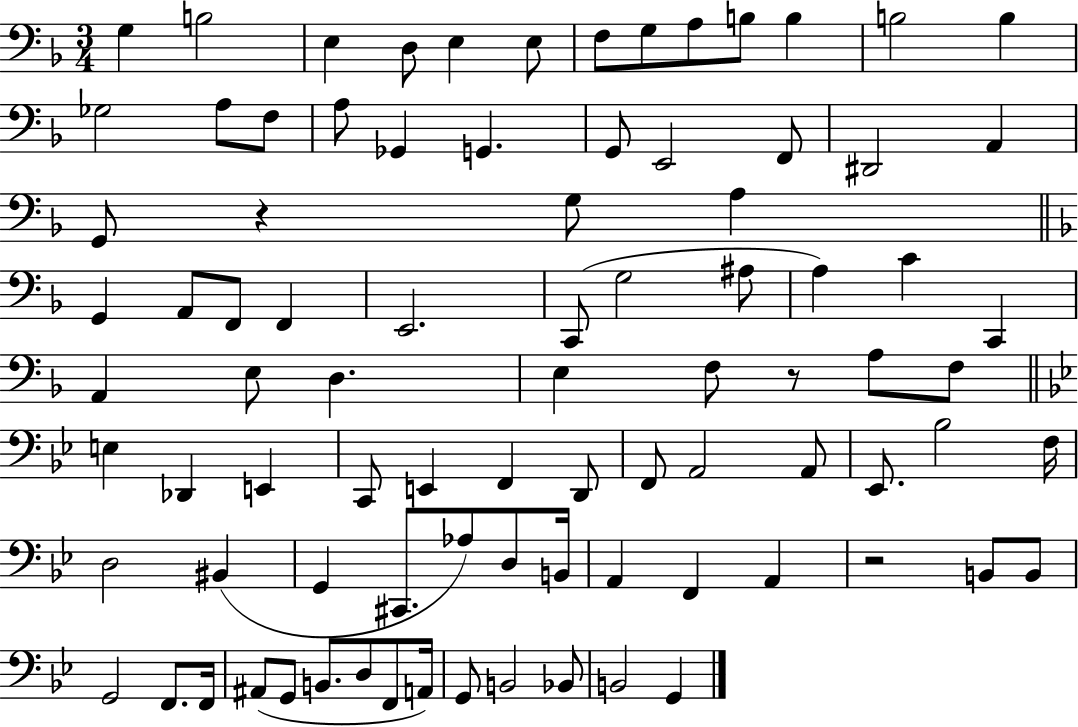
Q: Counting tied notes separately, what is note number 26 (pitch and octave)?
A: G3